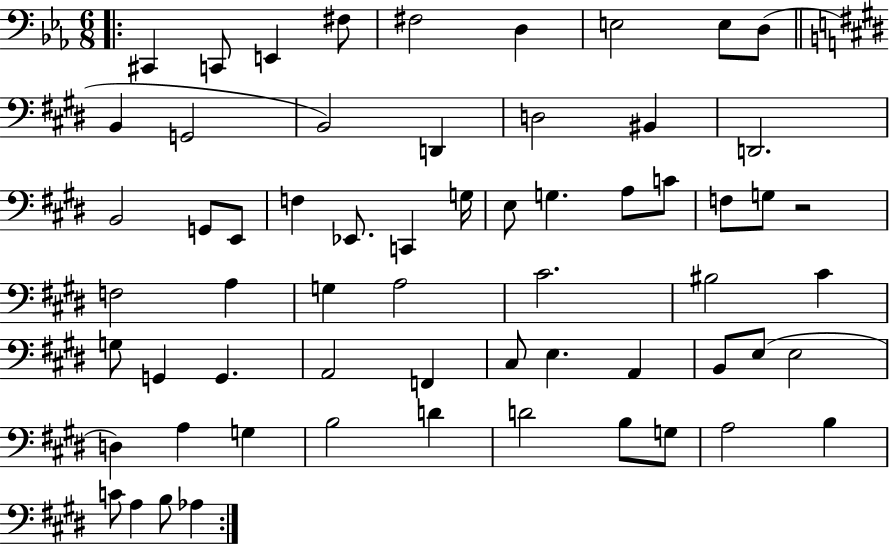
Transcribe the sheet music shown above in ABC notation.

X:1
T:
M:6/8
L:1/8
K:Eb clef=bass
|: ^C,,2 =C,, =E,,2 ^F, | ^F,4 D,2 | =E,4 =E, (D, ||
K:E clef=bass
B,,2 =G,,4 | B,,4) =D,,2 | =D,4 ^B,,2 | =D,,6 |
B,,4 =G,, E,, | =F,2 _E,,3/2 =C,,2 =G,/2 | E, =G,3 A, =C | =F, =G, z4 |
=F,4 A,2 | =G,2 A,4 | C6 | ^B,4 C2 |
=G, =G,,2 =G,,3 | A,,4 =F,,2 | C, E,3 A,,2 | B,, (E, E,4 |
=D,2) A,2 =G,2 | B,4 =D2 | =D4 B, =G, | A,4 B,2 |
=C A,2 B, _A,2 :|